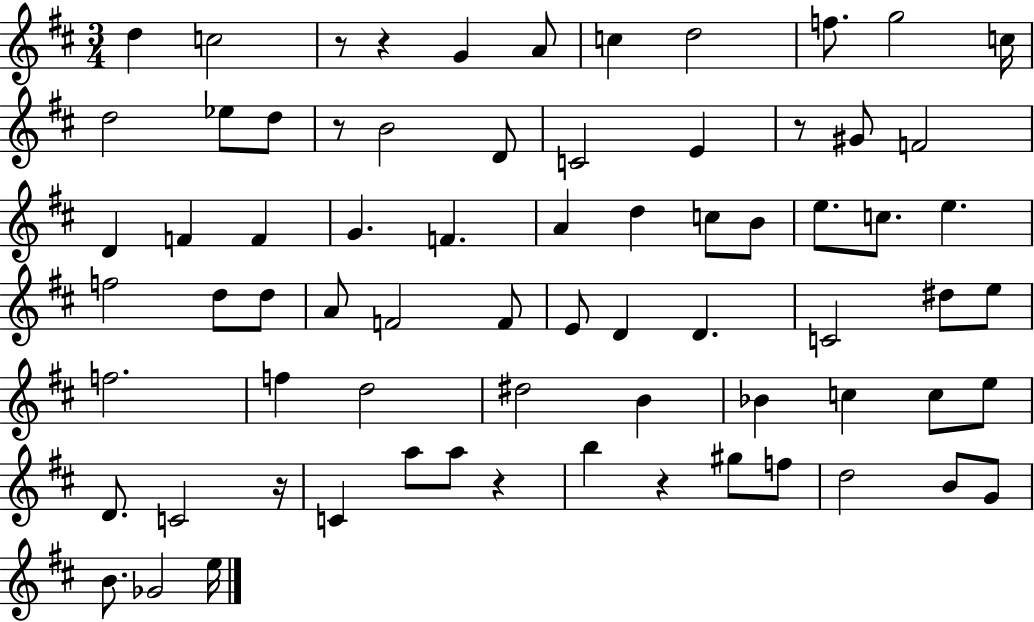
X:1
T:
M:3/4
L:1/8
K:D
d2 =c4 | z z2 G2 A | =c2 d4 | =f3/2 g4 =c/2 |
d4 _e d | z B4 D | =C4 E2 | z ^G =F4 |
D2 =F2 =F2 | G3 =F3 | A2 d2 =c B | e3/2 =c3/2 e3 |
=f4 d d | A =F4 =F | E D2 D3 | =C4 ^d e |
=f6 | =f2 d4 | ^d4 B2 | _B2 =c2 =c e |
D3/2 =C4 z/2 | =C2 a a z2 | b2 z2 ^g =f | d4 B G |
B3/2 _G4 e/2 |]